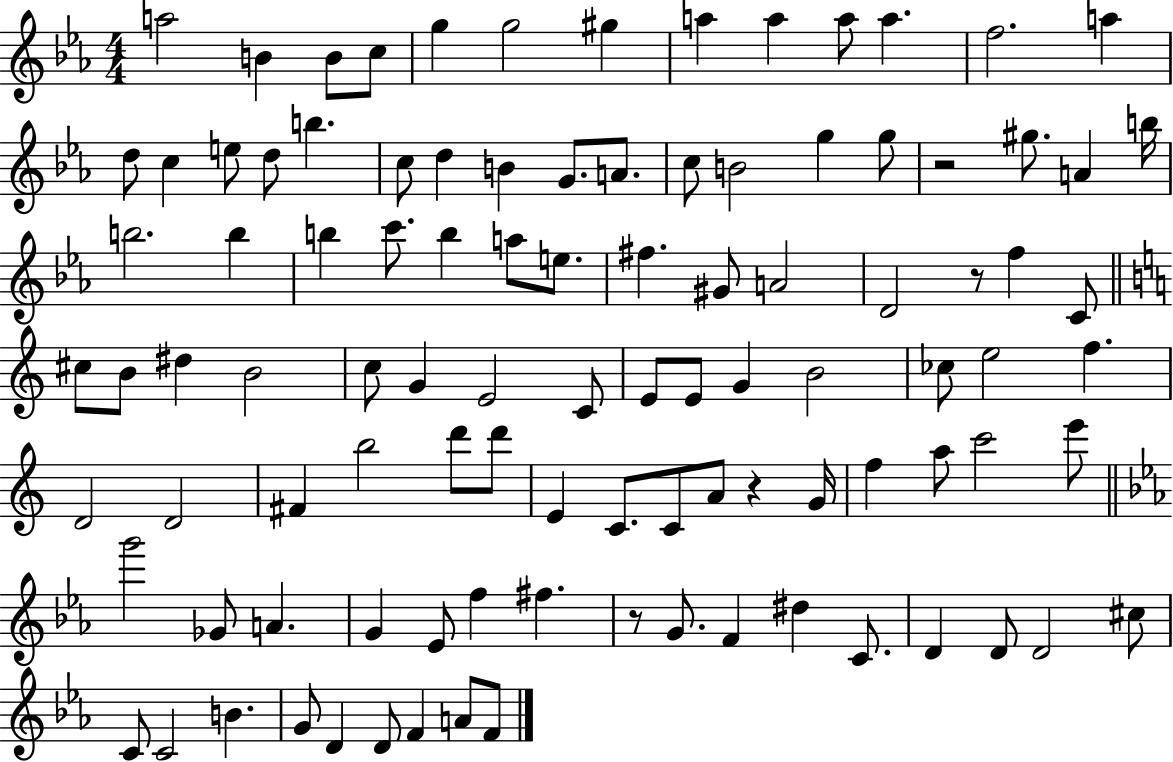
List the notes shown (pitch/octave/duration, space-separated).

A5/h B4/q B4/e C5/e G5/q G5/h G#5/q A5/q A5/q A5/e A5/q. F5/h. A5/q D5/e C5/q E5/e D5/e B5/q. C5/e D5/q B4/q G4/e. A4/e. C5/e B4/h G5/q G5/e R/h G#5/e. A4/q B5/s B5/h. B5/q B5/q C6/e. B5/q A5/e E5/e. F#5/q. G#4/e A4/h D4/h R/e F5/q C4/e C#5/e B4/e D#5/q B4/h C5/e G4/q E4/h C4/e E4/e E4/e G4/q B4/h Cb5/e E5/h F5/q. D4/h D4/h F#4/q B5/h D6/e D6/e E4/q C4/e. C4/e A4/e R/q G4/s F5/q A5/e C6/h E6/e G6/h Gb4/e A4/q. G4/q Eb4/e F5/q F#5/q. R/e G4/e. F4/q D#5/q C4/e. D4/q D4/e D4/h C#5/e C4/e C4/h B4/q. G4/e D4/q D4/e F4/q A4/e F4/e